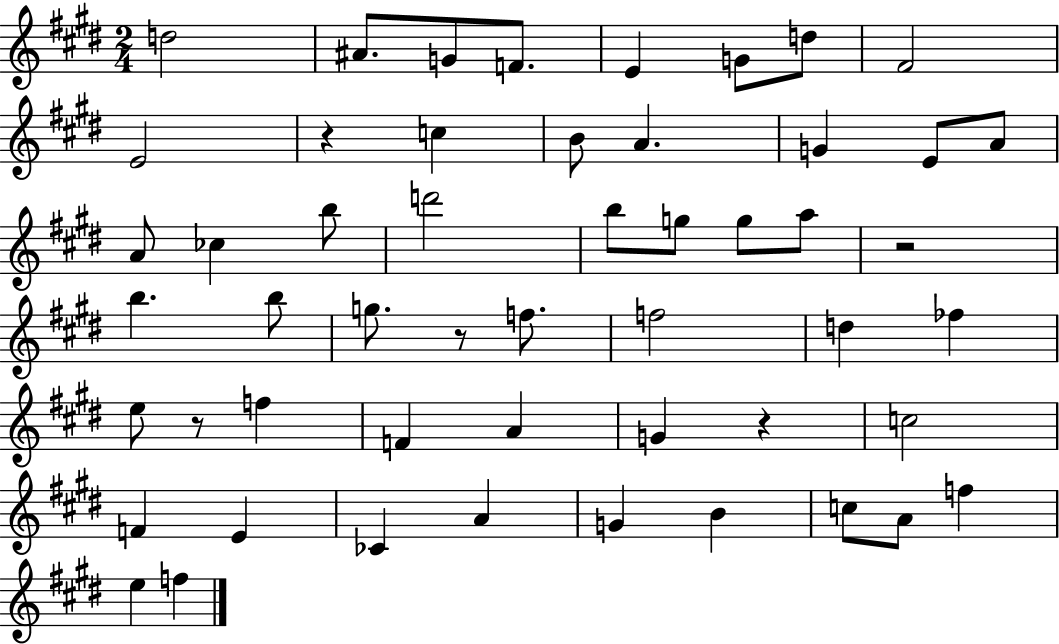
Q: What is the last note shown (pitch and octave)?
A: F5